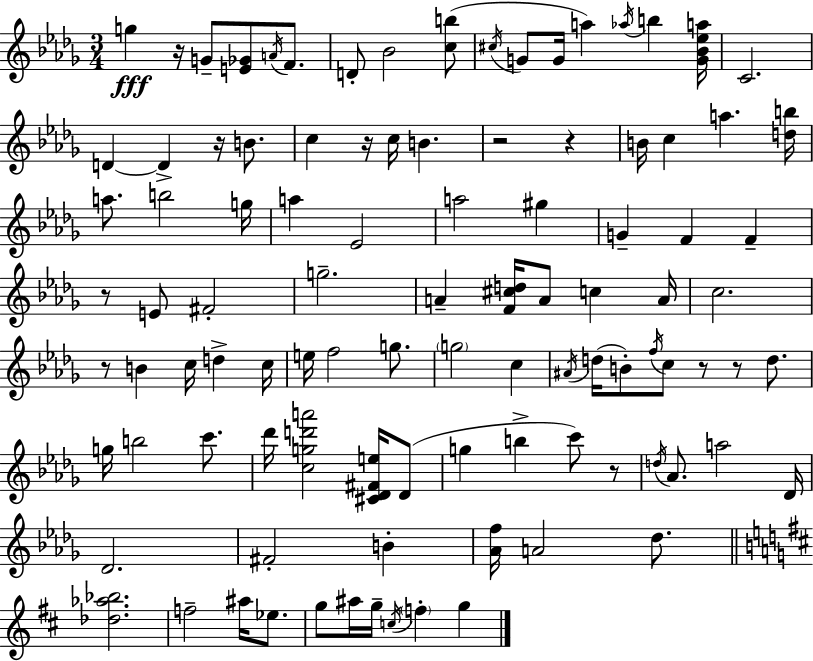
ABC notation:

X:1
T:
M:3/4
L:1/8
K:Bbm
!fff!=g2 z/2 !tenuto!=G [=E_G] {/=A/2} F3/2 | .=D B4 ([c=b] | {/^c/2} =G =G/2 =a2) {/_a/2} =b2 [=G_Be=a]/2 | C6 |
=D2- !accent!=D2 z/2 =B3/2 | c2 z/2 c/2 =B3 | z4 z2 | =B/2 c2 =a3 [=d=b]/2 |
=a3/2 =b4 =g/2 | =a2 E4 | =a4 ^g2 | !tenuto!=G2 F2 !tenuto!F2 |
z =E .^F4 | !tenuto!=g6 | !tenuto!=A2 [F^c=d]/2 =A =c2 =A/2 | c6 |
z =B2 c/2 !accent!=d2 c/2 | =e/2 f4 =g3/2 | =g4 c2 | {/^A/2} (=d/2 .=B) {/f/2} c z z =d3/2 |
=g/2 =b4 c'3/2 | d'/2 [c=g=d'=a']4 [^C_D^F=e]/2 (_D | =g2 !accent!=b2 c') z | {/=d/2} A3/2 =a4 _D/2 |
D6 | .^F4 .=B2 | [Af]/2 =A4 d3/2 ||
K:D
[_d_a_b]6 | !tenuto!=f4 ^a/2 _e3/2 | g ^a/2 !tenuto!g/2 {/=c/2} .=f2 g2 |]